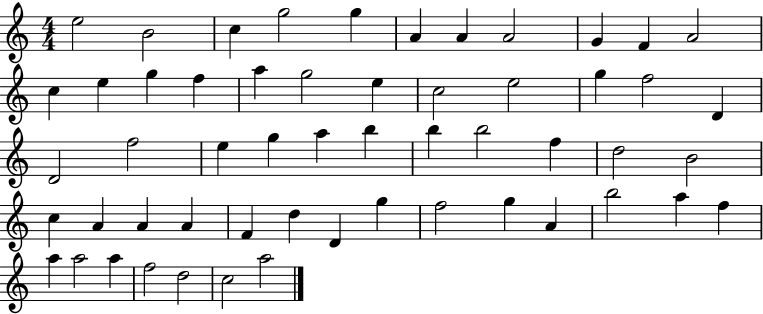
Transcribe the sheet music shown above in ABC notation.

X:1
T:
M:4/4
L:1/8
K:C
e4 B4 | c2 g4 g2 | A2 A2 A4 | G2 F2 A4 |
c2 e2 g2 f2 | a2 g4 e2 | c4 e4 | g2 f4 D2 |
D4 f4 | e2 g2 a2 b2 | b2 b4 f2 | d4 B4 |
c2 A2 A2 A2 | F2 d2 D2 g2 | f4 g2 A2 | b4 a2 f2 |
a2 a4 a2 | f4 d4 | c4 a4 |]